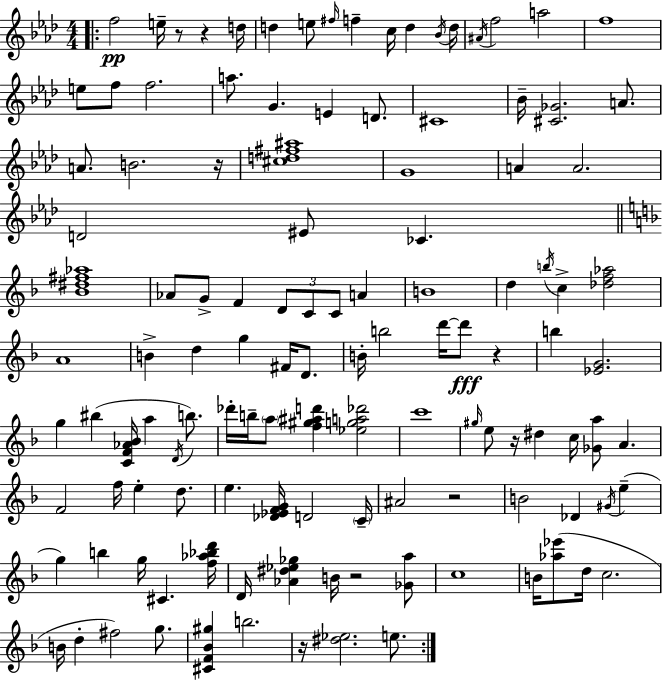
X:1
T:
M:4/4
L:1/8
K:Fm
|: !pp!f4 !tenuto!=e/2 z z2 =d/2 | =d2 =e {^f/2} !tenuto!=f2 c/2 =d2 {/B/2} =d/2 | {/^A/2} f4 =a4 | f8 |
=e f f6 | =a3/2 G3 =E2 =D3/2 | ^C8 | !tenuto!B/2 [^C_G]6 =A3/2 |
=A3/2 =B6 z/2 | [^c=d^f^a]8 | G8 | =A2 =A6 |
=D4 ^E _C3 ||
K:F
[B^d^f_a]8 | _A !accent!G F2 (3D C C =A2 | =B8 | d2 {/=b/2} !accent!c2 [_df_a]4 |
A8 | !accent!=B2 d2 g2 ^F/2 D3/2 | .=B/2 =b4 d'/2- !fff!d' z2 | =b2 [_EG]6 |
g2 (^b2 [CF_A_B]/2 =a2 {/D/2} =b3/2) | ._d'/2 !tenuto!=b/2 a [f^g^a=d']2 [_e=g=a_d']4 | c'8 | {^g/2} e z/2 ^d2 c/2 [_Ga] A3 |
F4 f/2 .e2 d3/2 | e3 [_D_EFG]/2 =D4 !tenuto!C/2 | ^A4 z4 | =B4 _D2 {/^G/2} (!tenuto!e2 |
g2) =b2 g/2 ^C3 [f_a_bd']/2 | D/2 [_A^d_e_g]2 =B/2 z4 [_G=a] | c8 | =B/2 ([_a_e'] d/2 c6 |
=B/2 .d2 ^f4) g3/2 | [^CFB^g]2 =b6 | z/2 [^d_e]6 =e3/2 :|